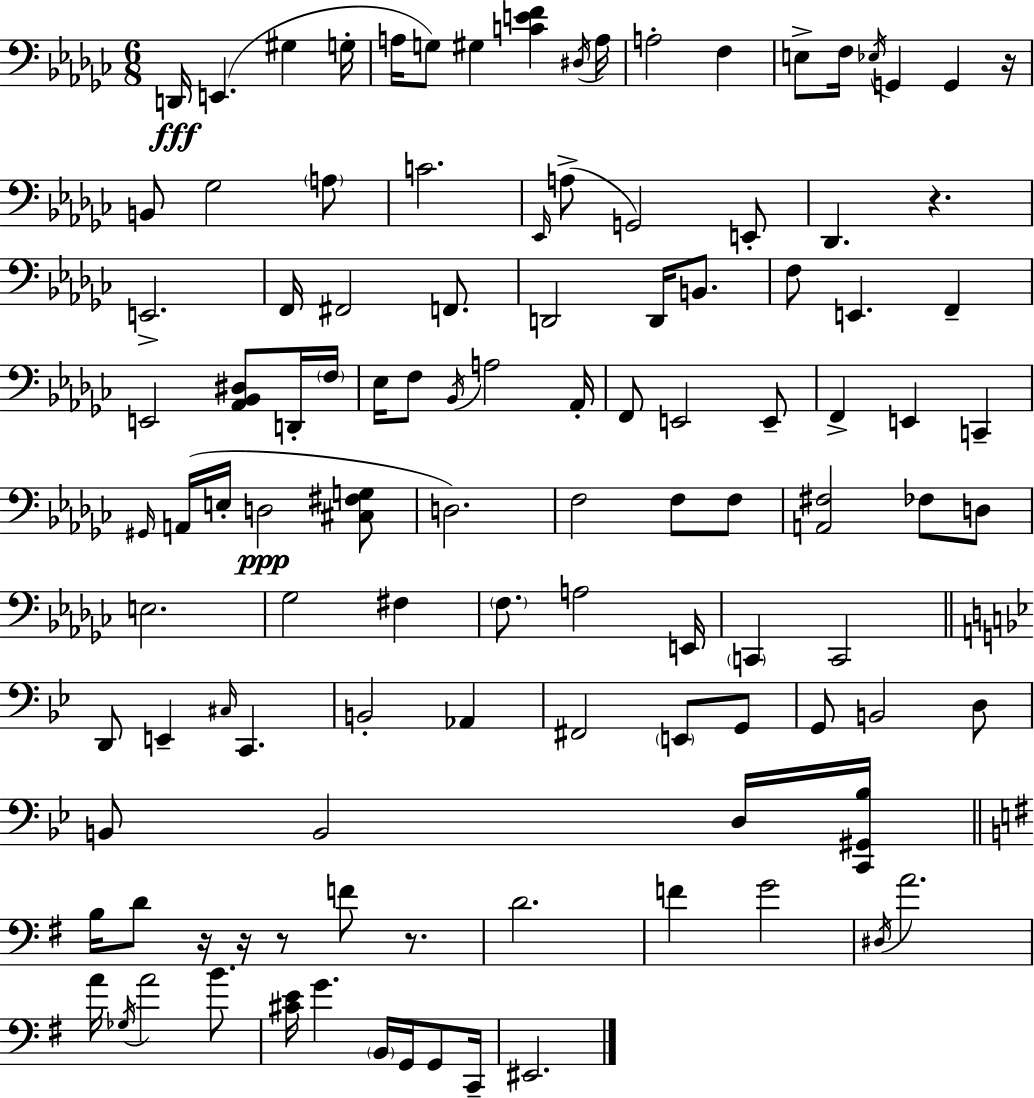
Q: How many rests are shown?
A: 6